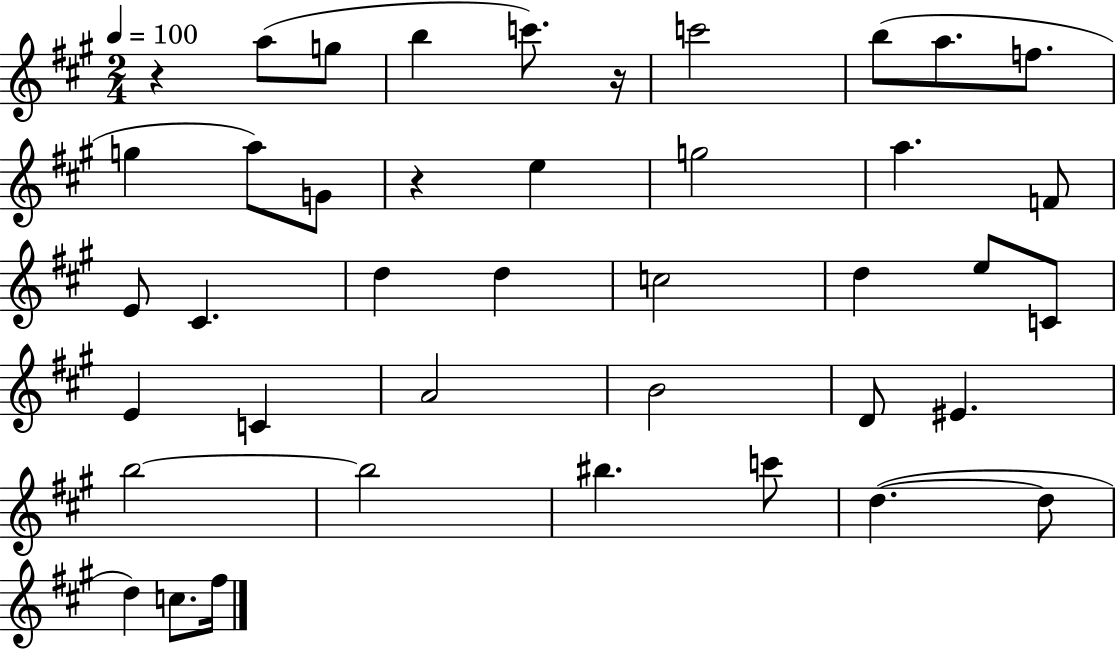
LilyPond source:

{
  \clef treble
  \numericTimeSignature
  \time 2/4
  \key a \major
  \tempo 4 = 100
  r4 a''8( g''8 | b''4 c'''8.) r16 | c'''2 | b''8( a''8. f''8. | \break g''4 a''8) g'8 | r4 e''4 | g''2 | a''4. f'8 | \break e'8 cis'4. | d''4 d''4 | c''2 | d''4 e''8 c'8 | \break e'4 c'4 | a'2 | b'2 | d'8 eis'4. | \break b''2~ | b''2 | bis''4. c'''8 | d''4.~( d''8 | \break d''4) c''8. fis''16 | \bar "|."
}